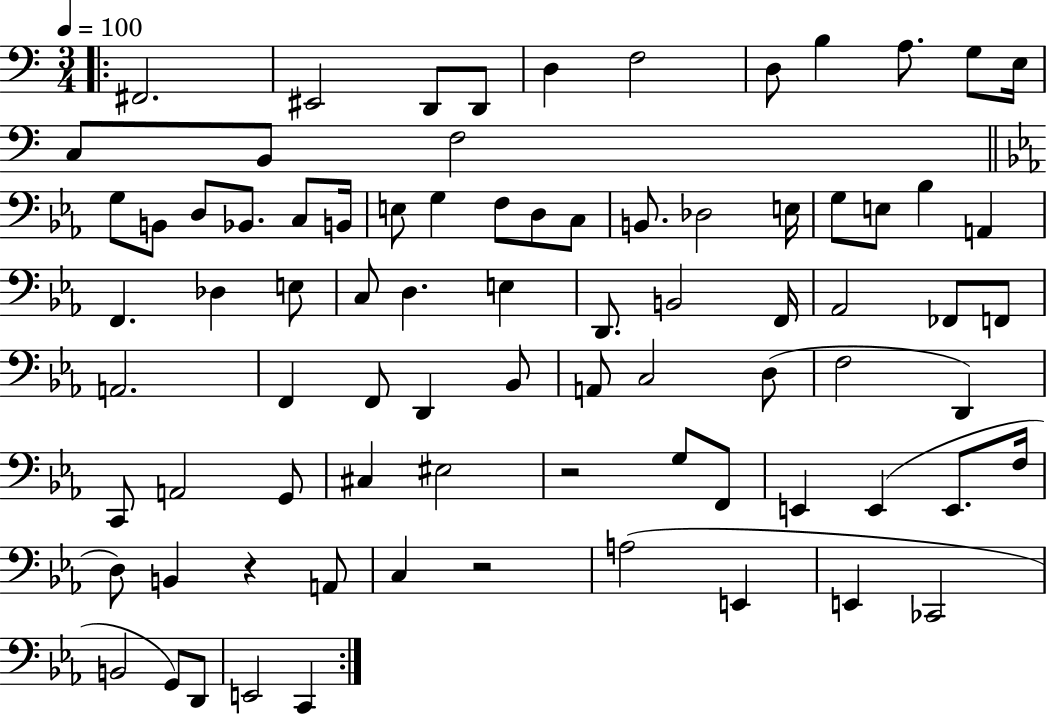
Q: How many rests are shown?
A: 3